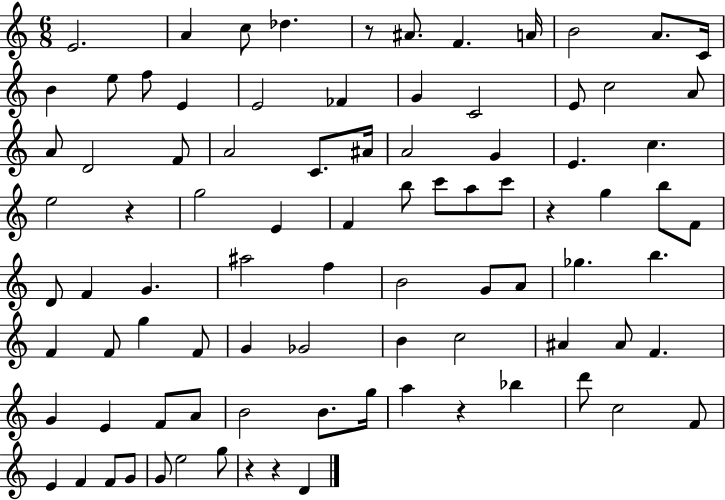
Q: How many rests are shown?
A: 6